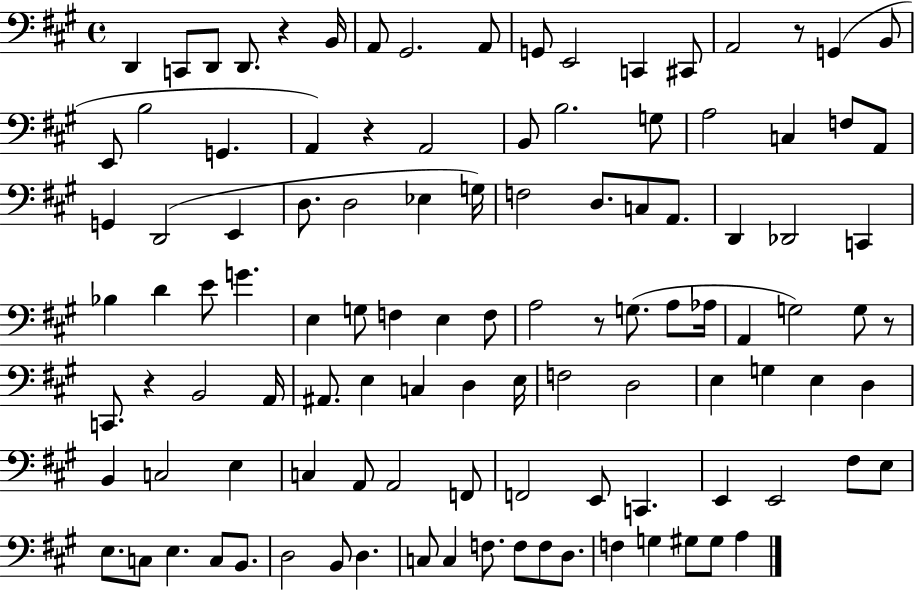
{
  \clef bass
  \time 4/4
  \defaultTimeSignature
  \key a \major
  d,4 c,8 d,8 d,8. r4 b,16 | a,8 gis,2. a,8 | g,8 e,2 c,4 cis,8 | a,2 r8 g,4( b,8 | \break e,8 b2 g,4. | a,4) r4 a,2 | b,8 b2. g8 | a2 c4 f8 a,8 | \break g,4 d,2( e,4 | d8. d2 ees4 g16) | f2 d8. c8 a,8. | d,4 des,2 c,4 | \break bes4 d'4 e'8 g'4. | e4 g8 f4 e4 f8 | a2 r8 g8.( a8 aes16 | a,4 g2) g8 r8 | \break c,8. r4 b,2 a,16 | ais,8. e4 c4 d4 e16 | f2 d2 | e4 g4 e4 d4 | \break b,4 c2 e4 | c4 a,8 a,2 f,8 | f,2 e,8 c,4. | e,4 e,2 fis8 e8 | \break e8. c8 e4. c8 b,8. | d2 b,8 d4. | c8 c4 f8. f8 f8 d8. | f4 g4 gis8 gis8 a4 | \break \bar "|."
}